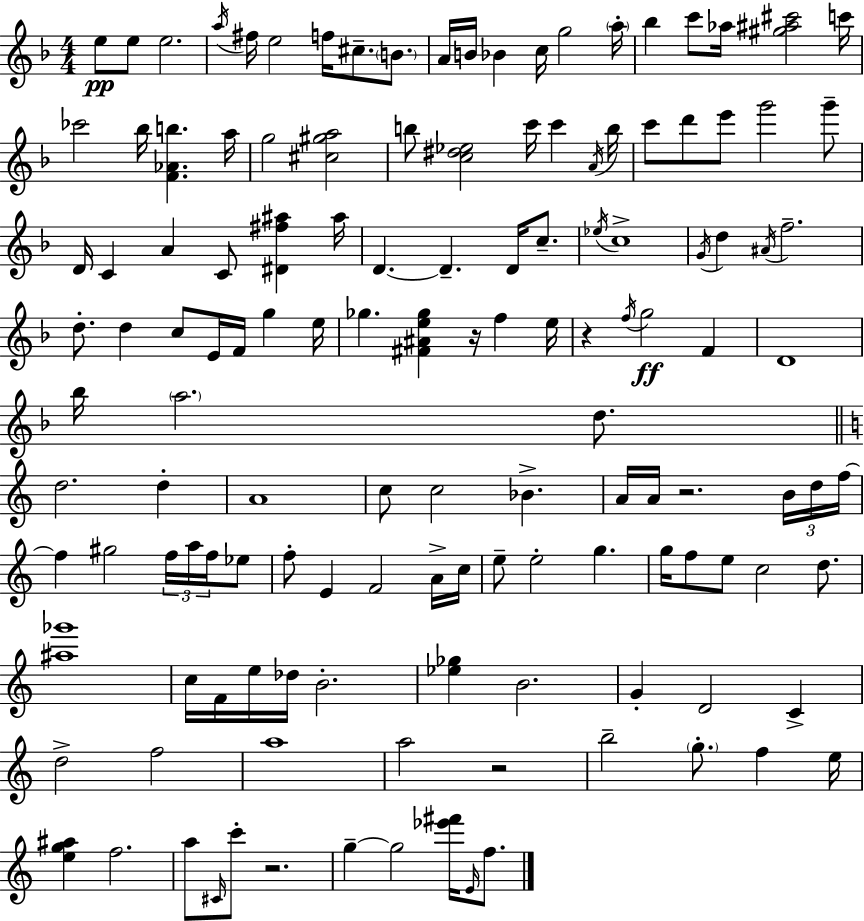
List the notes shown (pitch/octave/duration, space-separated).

E5/e E5/e E5/h. {A5/s} F#5/s E5/h F5/s C#5/e. B4/e. A4/s B4/s Bb4/q C5/s G5/h A5/s Bb5/q C6/e Ab5/s [G#5,A#5,C#6]/h C6/s Cb6/h Bb5/s [F4,Ab4,B5]/q. A5/s G5/h [C#5,G#5,A5]/h B5/e [C5,D#5,Eb5]/h C6/s C6/q {A4/s} B5/s C6/e D6/e E6/e G6/h G6/e D4/s C4/q A4/q C4/e [D#4,F#5,A#5]/q A#5/s D4/q. D4/q. D4/s C5/e. {Eb5/s} C5/w {G4/s} D5/q {A#4/s} F5/h. D5/e. D5/q C5/e E4/s F4/s G5/q E5/s Gb5/q. [F#4,A#4,E5,Gb5]/q R/s F5/q E5/s R/q {F5/s} G5/h F4/q D4/w Bb5/s A5/h. D5/e. D5/h. D5/q A4/w C5/e C5/h Bb4/q. A4/s A4/s R/h. 3(B4/s D5/s F5/s) F5/q G#5/h 3(F5/s A5/s F5/s) Eb5/e F5/e E4/q F4/h A4/s C5/s E5/e E5/h G5/q. G5/s F5/e E5/e C5/h D5/e. [A#5,Gb6]/w C5/s F4/s E5/s Db5/s B4/h. [Eb5,Gb5]/q B4/h. G4/q D4/h C4/q D5/h F5/h A5/w A5/h R/h B5/h G5/e. F5/q E5/s [E5,G5,A#5]/q F5/h. A5/e {C#4/s} C6/e R/h. G5/q G5/h [Eb6,F#6]/s {E4/s} F5/e.